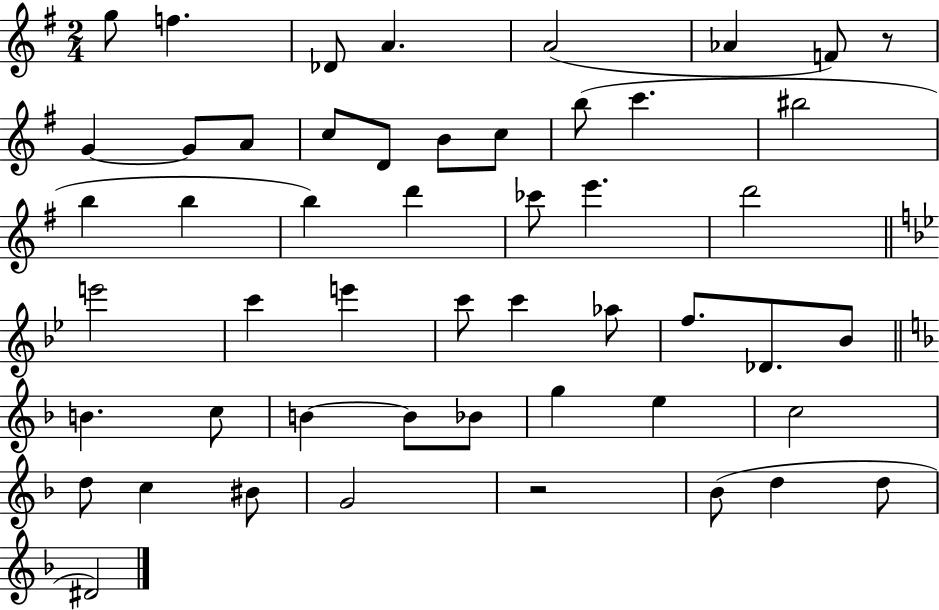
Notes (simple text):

G5/e F5/q. Db4/e A4/q. A4/h Ab4/q F4/e R/e G4/q G4/e A4/e C5/e D4/e B4/e C5/e B5/e C6/q. B#5/h B5/q B5/q B5/q D6/q Cb6/e E6/q. D6/h E6/h C6/q E6/q C6/e C6/q Ab5/e F5/e. Db4/e. Bb4/e B4/q. C5/e B4/q B4/e Bb4/e G5/q E5/q C5/h D5/e C5/q B#4/e G4/h R/h Bb4/e D5/q D5/e D#4/h